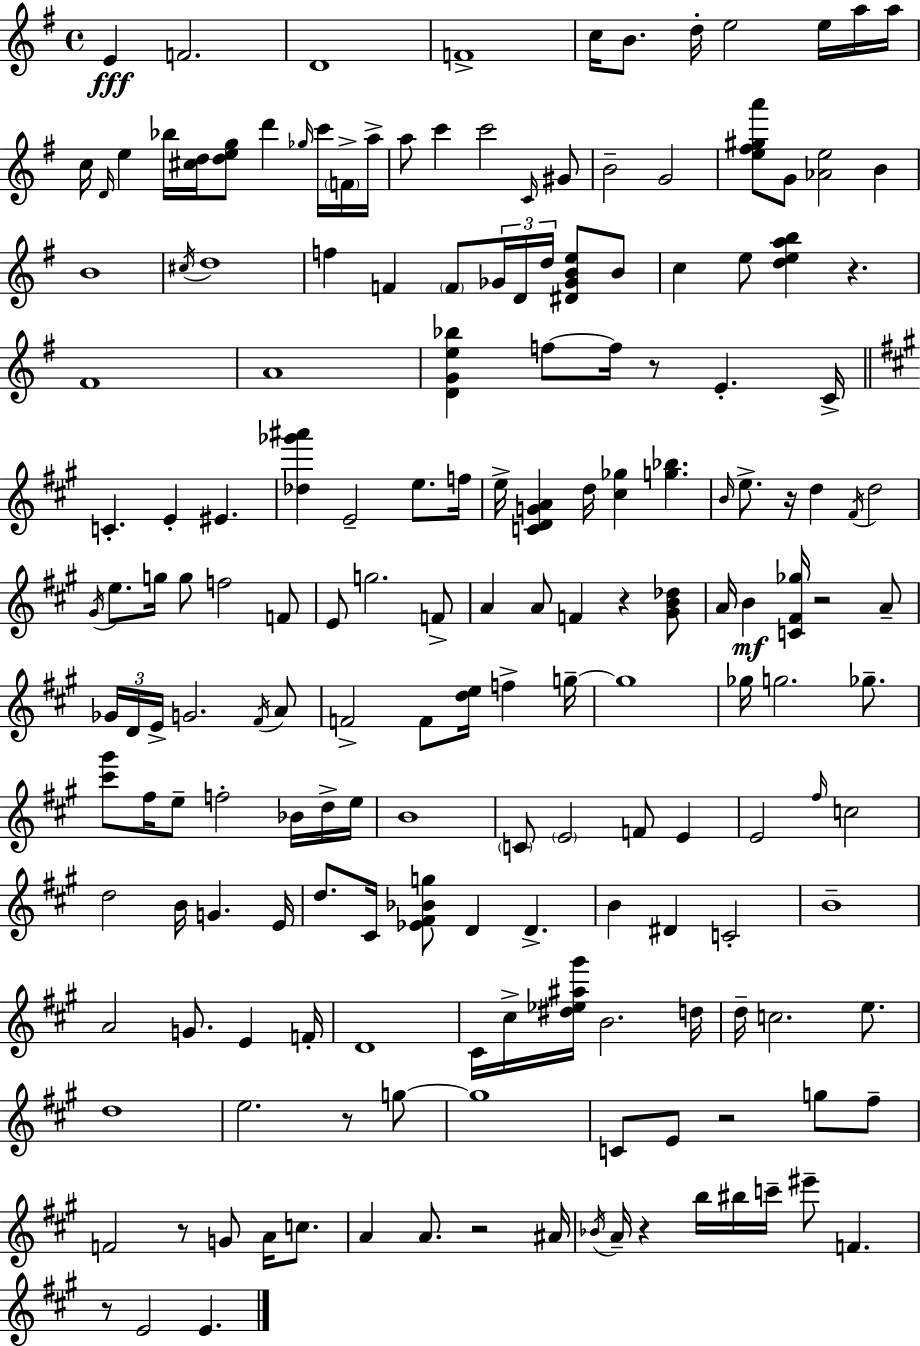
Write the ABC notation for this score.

X:1
T:
M:C
L:1/8
K:Em
!fff!E2 =F6 | D8 | !accent!=F8 | c/2 B3/2 .d/2 e4 e/2 a/2 a/2 |
c/2 {D/2} e2 _b/2 [^cd]/2 [deg] d'2 {_g/2} =c'/2 !accent!=F/2 !accent!a/2 | a c'2 c'4 {C/2} ^G | !tenuto!B4 G4 | [ef^ga'] =G [_Ae]4 B2 |
B8 | {/^c/2} d8 | =f2 =F2 =F (3_G/2 D/2 d/2 [^D_GBe] B | c2 e [deab]2 z3 |
F8 | A8 | [DGe_b]2 =f- =f/2 z .E3 !accent!C/2 ||
K:A
.=C3 .E2 ^E3 | [_d_g'^a']2 !tenuto!E4 e3/2 =f/2 | !accent!e/2 [=CD=GA]2 d/2 [^c_g]2 [=g_b]3 | {B/2} !accent!e3/2 z/2 d2 {/F/2} d4 |
{/G/2} e3/2 =g/2 =g =f4 =F | E =g6 !accent!=F | A2 A =F2 z2 [GB_d] | A/2 !mf!B2 [=CF_g]/2 z4 !tenuto!A |
(3_G/2 D/2 !accent!E/2 =G6 {/F/2} A | !accent!=F4 =F [de]/2 !accent!=f2 !tenuto!=g/2- | =g8 | _g/2 =g6 !tenuto!_g3/2 |
[c'g'] f/2 !tenuto!e .=f4 _B/2 !accent!d/2 e/2 | B8 | =C E4 =F E2 | E4 {f/2} =c4 |
d4 B/2 =G3 E/2 | d3/2 C/2 [_EF_B=g] D2 !accent!D3 | B2 ^D2 .=C4 | !tenuto!B8 |
A4 =G3/2 E2 .=F/2 | D8 | C/2 !accent!c/2 [^d_e^ag']/2 B6 =d/2 | !tenuto!d/2 =c6 e3/2 |
d8 | e6 z =g- | =g8 | =C E z4 =g !tenuto!f |
=F4 z =G A/2 =c3/2 | A2 A3/2 z4 ^A/2 | {/_B/2} !tenuto!A/2 z2 =b/2 ^b/2 !tenuto!=c'/2 !tenuto!^e' =F3 | z E4 E3 |]